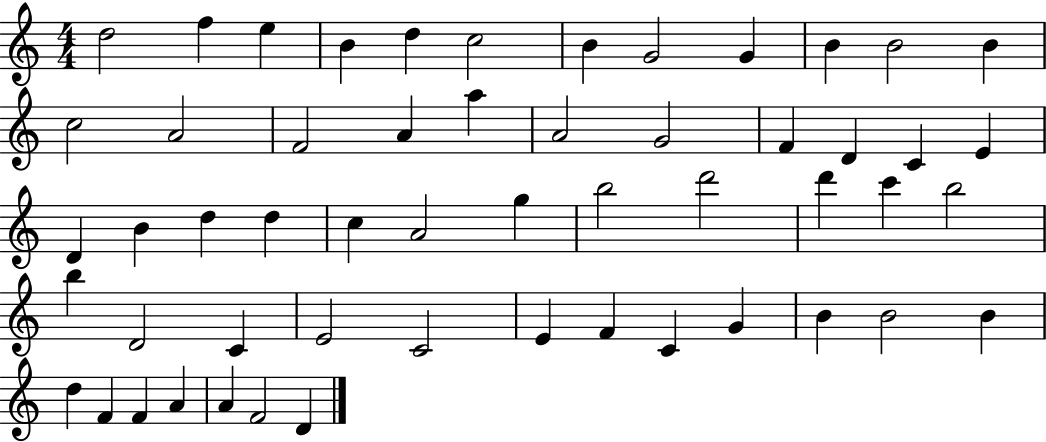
{
  \clef treble
  \numericTimeSignature
  \time 4/4
  \key c \major
  d''2 f''4 e''4 | b'4 d''4 c''2 | b'4 g'2 g'4 | b'4 b'2 b'4 | \break c''2 a'2 | f'2 a'4 a''4 | a'2 g'2 | f'4 d'4 c'4 e'4 | \break d'4 b'4 d''4 d''4 | c''4 a'2 g''4 | b''2 d'''2 | d'''4 c'''4 b''2 | \break b''4 d'2 c'4 | e'2 c'2 | e'4 f'4 c'4 g'4 | b'4 b'2 b'4 | \break d''4 f'4 f'4 a'4 | a'4 f'2 d'4 | \bar "|."
}